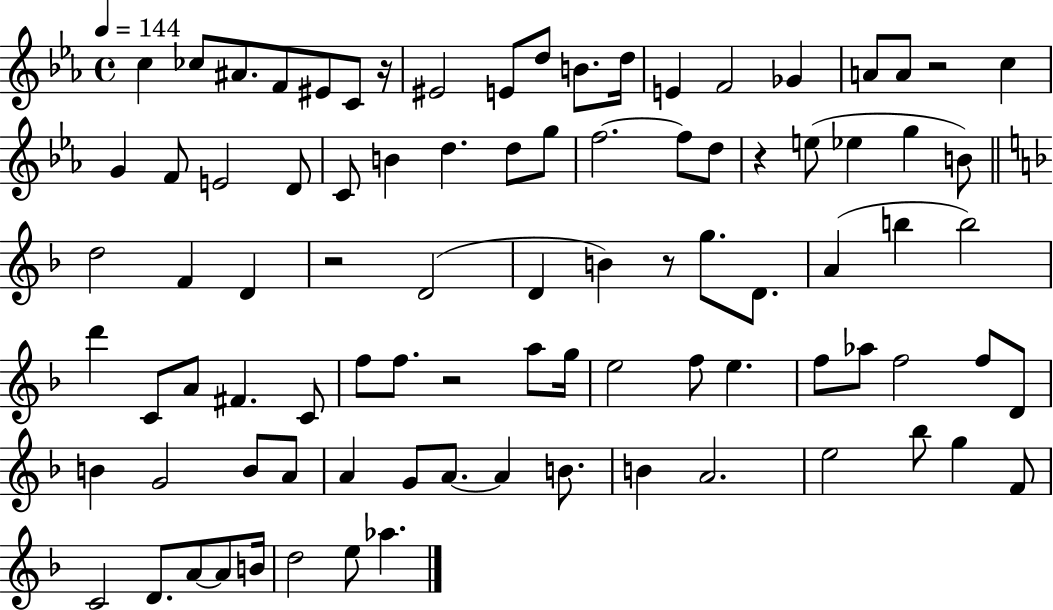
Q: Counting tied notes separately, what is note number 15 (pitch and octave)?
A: A4